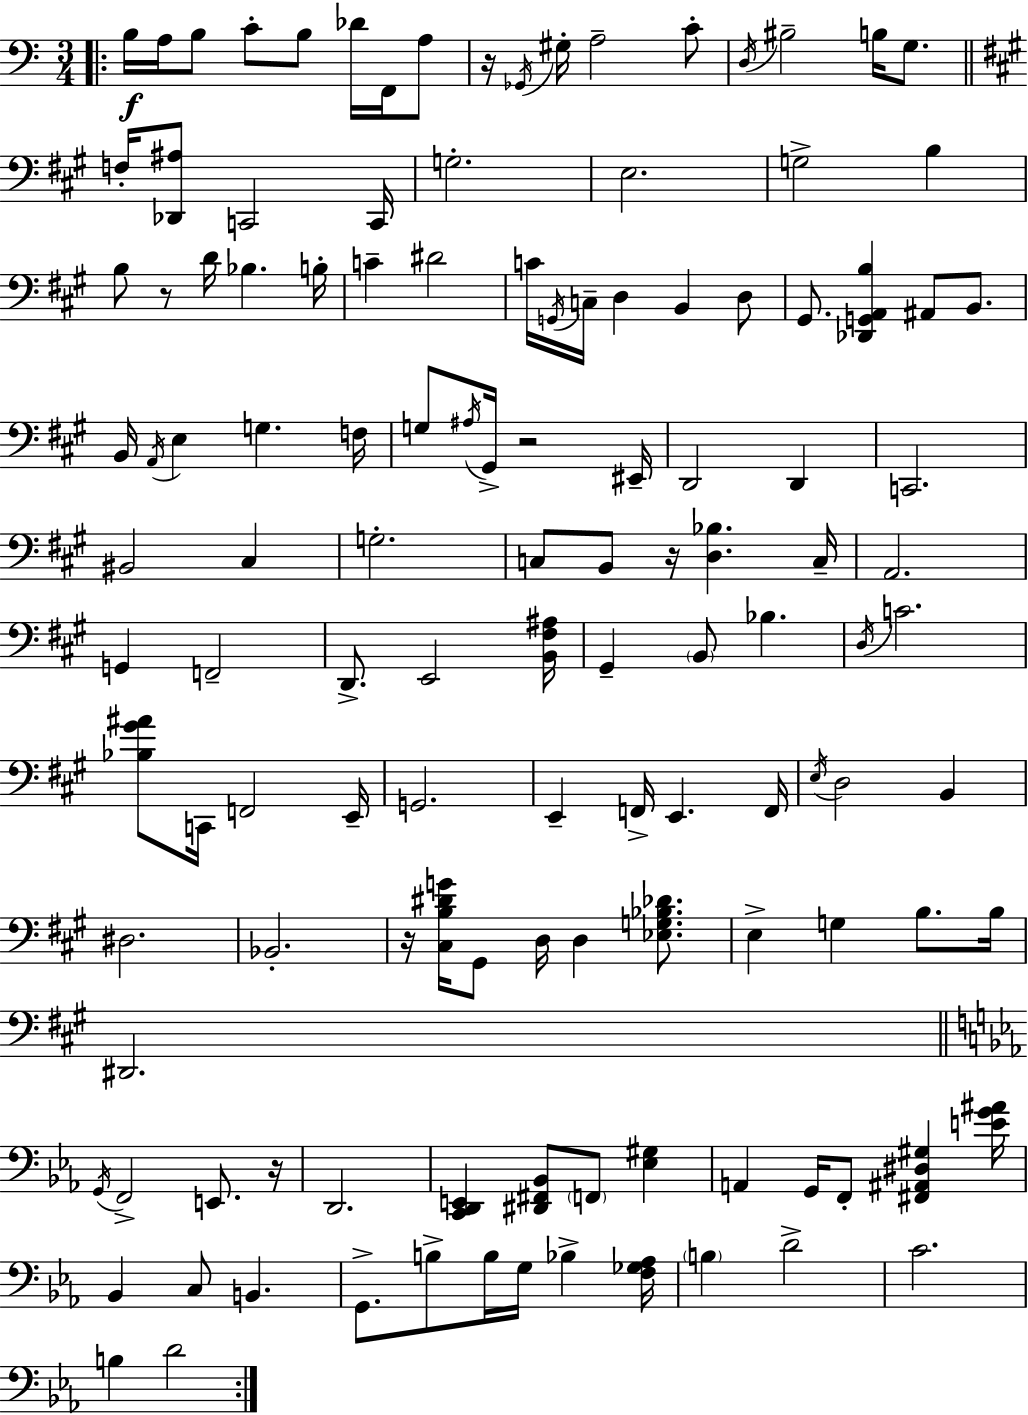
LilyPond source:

{
  \clef bass
  \numericTimeSignature
  \time 3/4
  \key a \minor
  \repeat volta 2 { \bar ".|:" b16\f a16 b8 c'8-. b8 des'16 f,16 a8 | r16 \acciaccatura { ges,16 } gis16-. a2-- c'8-. | \acciaccatura { d16 } bis2-- b16 g8. | \bar "||" \break \key a \major f16-. <des, ais>8 c,2 c,16 | g2.-. | e2. | g2-> b4 | \break b8 r8 d'16 bes4. b16-. | c'4-- dis'2 | c'16 \acciaccatura { g,16 } c16-- d4 b,4 d8 | gis,8. <des, g, a, b>4 ais,8 b,8. | \break b,16 \acciaccatura { a,16 } e4 g4. f16 | g8 \acciaccatura { ais16 } gis,16-> r2 eis,16-- | d,2 d,4 | c,2. | \break bis,2 cis4 | g2.-. | c8 b,8 r16 <d bes>4. c16-- | a,2. | \break g,4 f,2-- | d,8.-> e,2 <b, fis ais>16 | gis,4-- \parenthesize b,8 bes4. | \acciaccatura { d16 } c'2. | \break <bes gis' ais'>8 c,16 f,2 e,16-- | g,2. | e,4-- f,16-> e,4. f,16 | \acciaccatura { e16 } d2 b,4 | \break dis2. | bes,2.-. | r16 <cis b dis' g'>16 gis,8 d16 d4 <ees g bes des'>8. | e4-> g4 b8. b16 | \break dis,2. | \bar "||" \break \key ees \major \acciaccatura { g,16 } f,2-> e,8. r16 | d,2. | <c, d, e,>4 <dis, fis, bes,>8 \parenthesize f,8 <ees gis>4 | a,4 g,16 f,8-. <fis, ais, dis gis>4 <e' g' ais'>16 | \break bes,4 c8 b,4. | g,8.-> b8-> b16 g16 bes4-> <f ges aes>16 | \parenthesize b4 d'2-> | c'2. | \break b4 d'2 | }
}